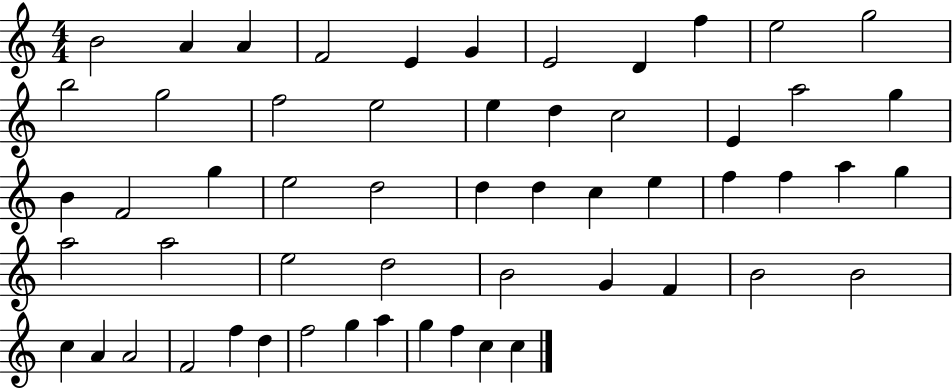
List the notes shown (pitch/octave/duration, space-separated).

B4/h A4/q A4/q F4/h E4/q G4/q E4/h D4/q F5/q E5/h G5/h B5/h G5/h F5/h E5/h E5/q D5/q C5/h E4/q A5/h G5/q B4/q F4/h G5/q E5/h D5/h D5/q D5/q C5/q E5/q F5/q F5/q A5/q G5/q A5/h A5/h E5/h D5/h B4/h G4/q F4/q B4/h B4/h C5/q A4/q A4/h F4/h F5/q D5/q F5/h G5/q A5/q G5/q F5/q C5/q C5/q